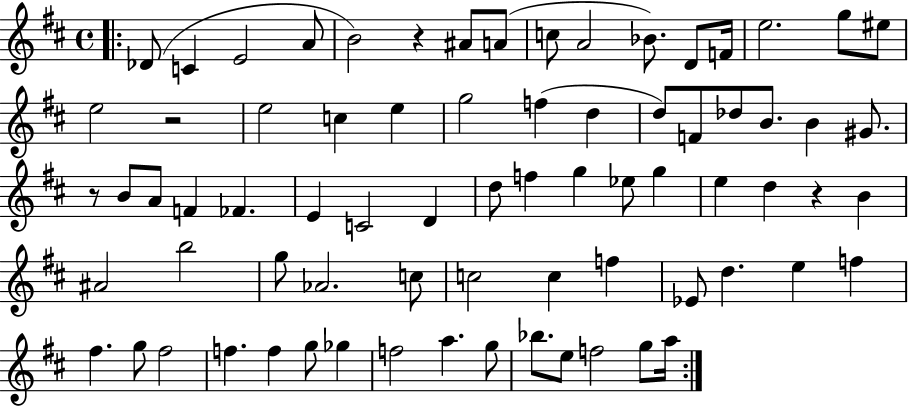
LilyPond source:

{
  \clef treble
  \time 4/4
  \defaultTimeSignature
  \key d \major
  \repeat volta 2 { \bar ".|:" des'8( c'4 e'2 a'8 | b'2) r4 ais'8 a'8( | c''8 a'2 bes'8.) d'8 f'16 | e''2. g''8 eis''8 | \break e''2 r2 | e''2 c''4 e''4 | g''2 f''4( d''4 | d''8) f'8 des''8 b'8. b'4 gis'8. | \break r8 b'8 a'8 f'4 fes'4. | e'4 c'2 d'4 | d''8 f''4 g''4 ees''8 g''4 | e''4 d''4 r4 b'4 | \break ais'2 b''2 | g''8 aes'2. c''8 | c''2 c''4 f''4 | ees'8 d''4. e''4 f''4 | \break fis''4. g''8 fis''2 | f''4. f''4 g''8 ges''4 | f''2 a''4. g''8 | bes''8. e''8 f''2 g''8 a''16 | \break }
}